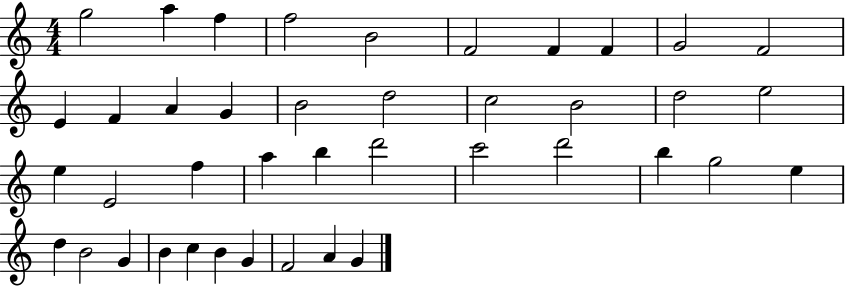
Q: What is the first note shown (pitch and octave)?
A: G5